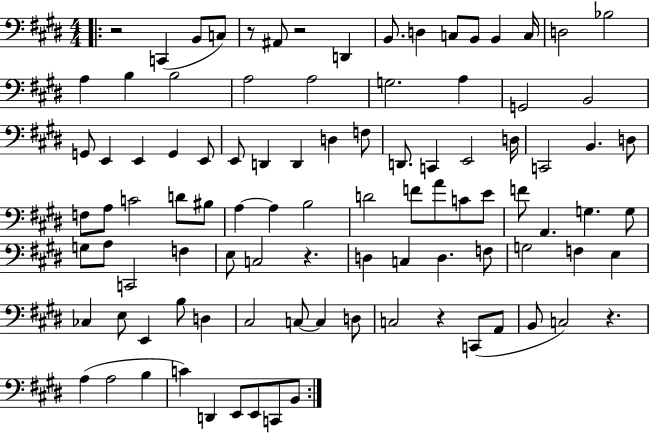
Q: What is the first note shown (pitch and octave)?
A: C2